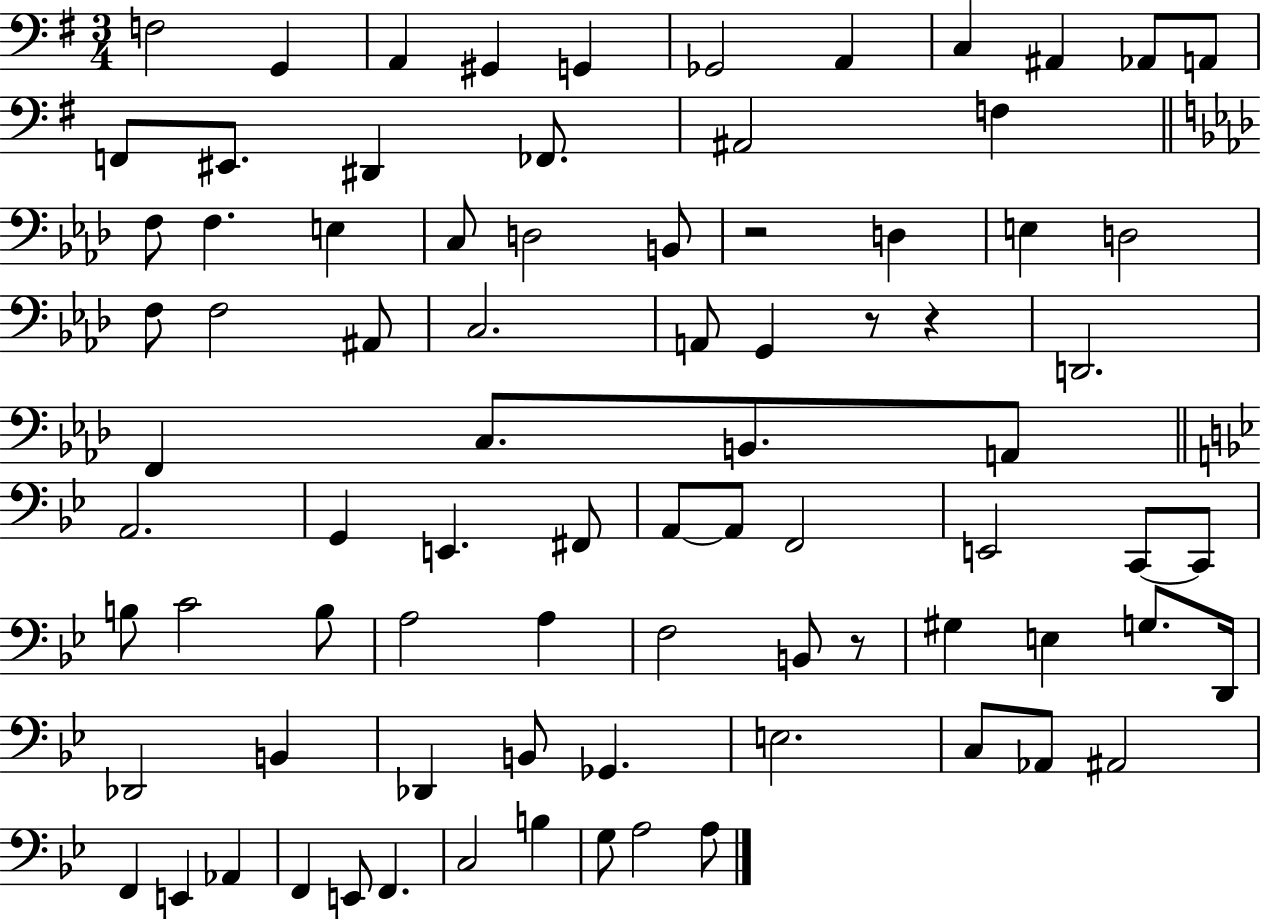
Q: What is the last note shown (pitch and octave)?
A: A3